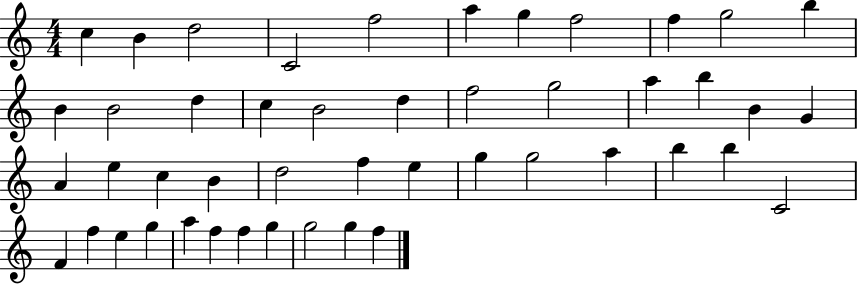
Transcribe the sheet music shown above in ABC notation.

X:1
T:
M:4/4
L:1/8
K:C
c2 B2 d4 | C4 f4 | a2 g2 f4 | f2 g4 b2 |
B2 B4 d2 | c2 B4 d2 | f4 g4 | a2 b2 B2 G2 |
A2 e2 c2 B2 | d4 f2 e2 | g2 g4 a2 | b2 b2 C4 |
F2 f2 e2 g2 | a2 f2 f2 g2 | g4 g2 f2 |]